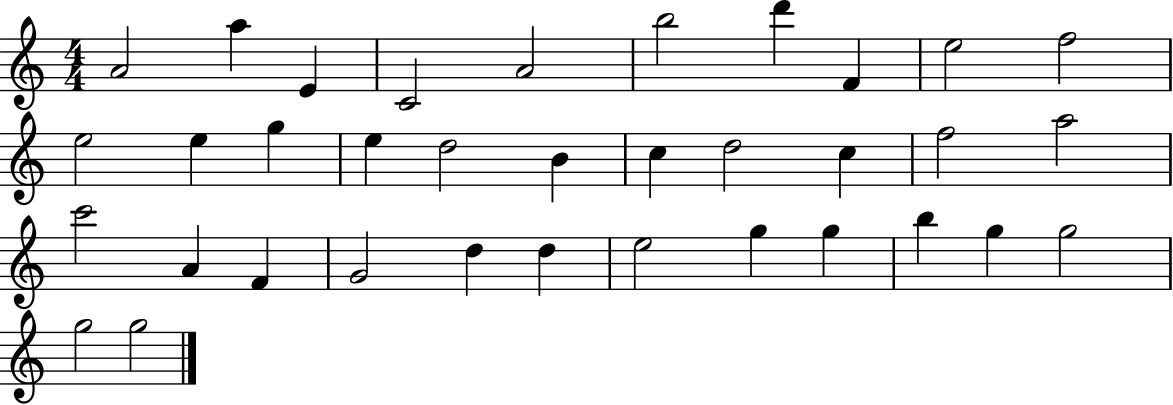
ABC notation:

X:1
T:
M:4/4
L:1/8
K:C
A4 a2 E2 | C4 A4 | b4 d'2 F2 | e4 f4 |
e4 e2 g2 | e2 d4 B2 | c2 d4 c2 | f4 a4 |
c'4 A2 F2 | G4 d2 d2 | e4 g2 g2 | b2 g2 g4 |
g4 g4 |]